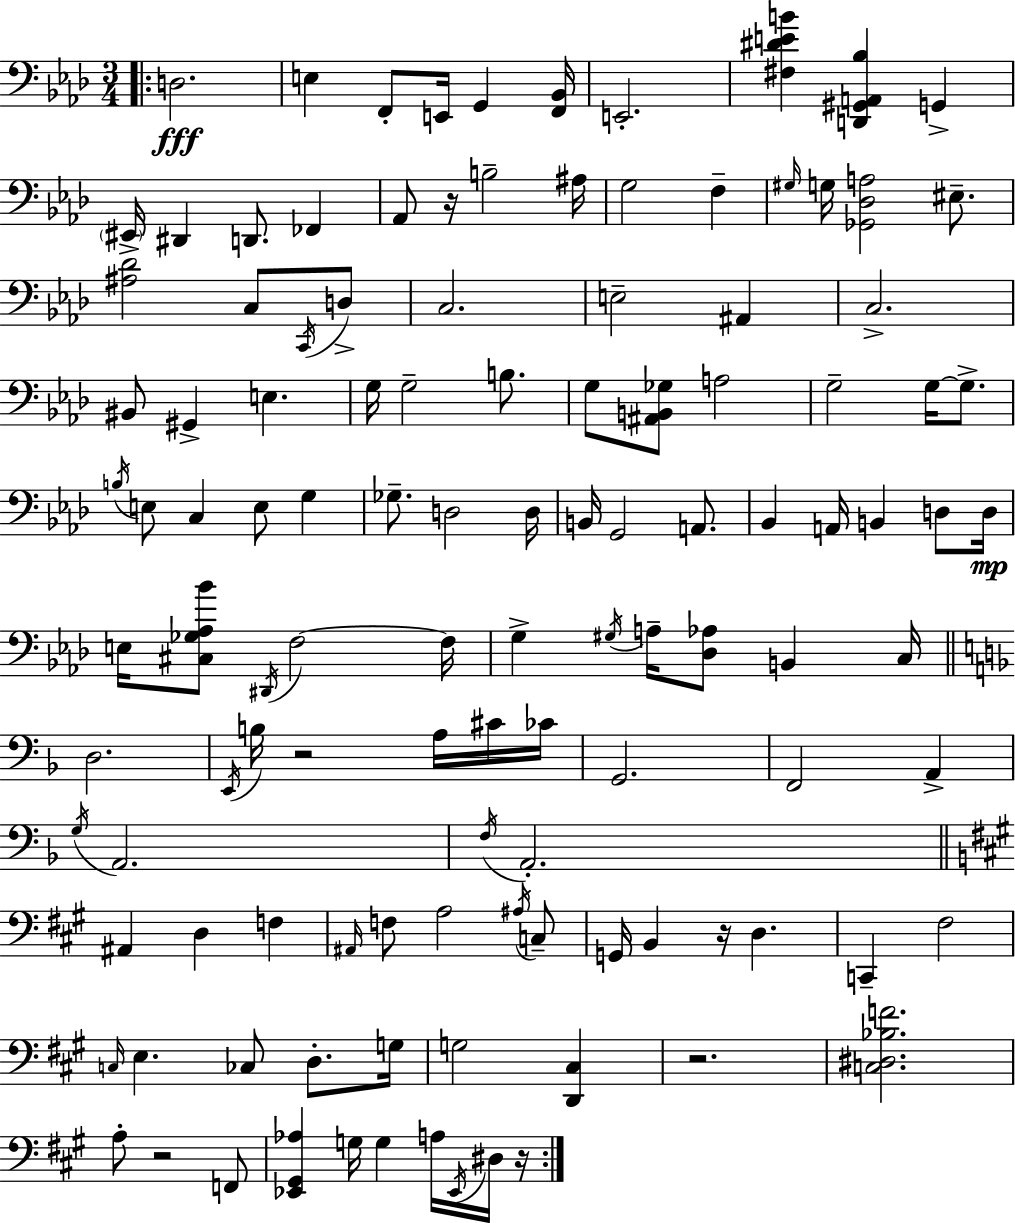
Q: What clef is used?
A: bass